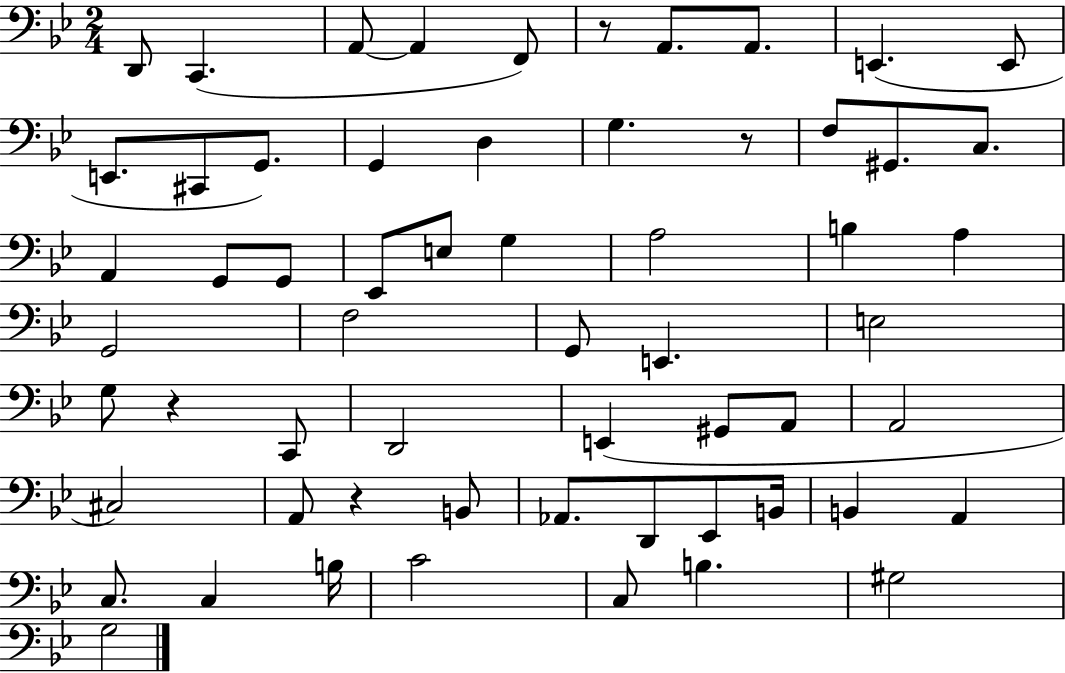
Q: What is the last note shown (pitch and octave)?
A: G3